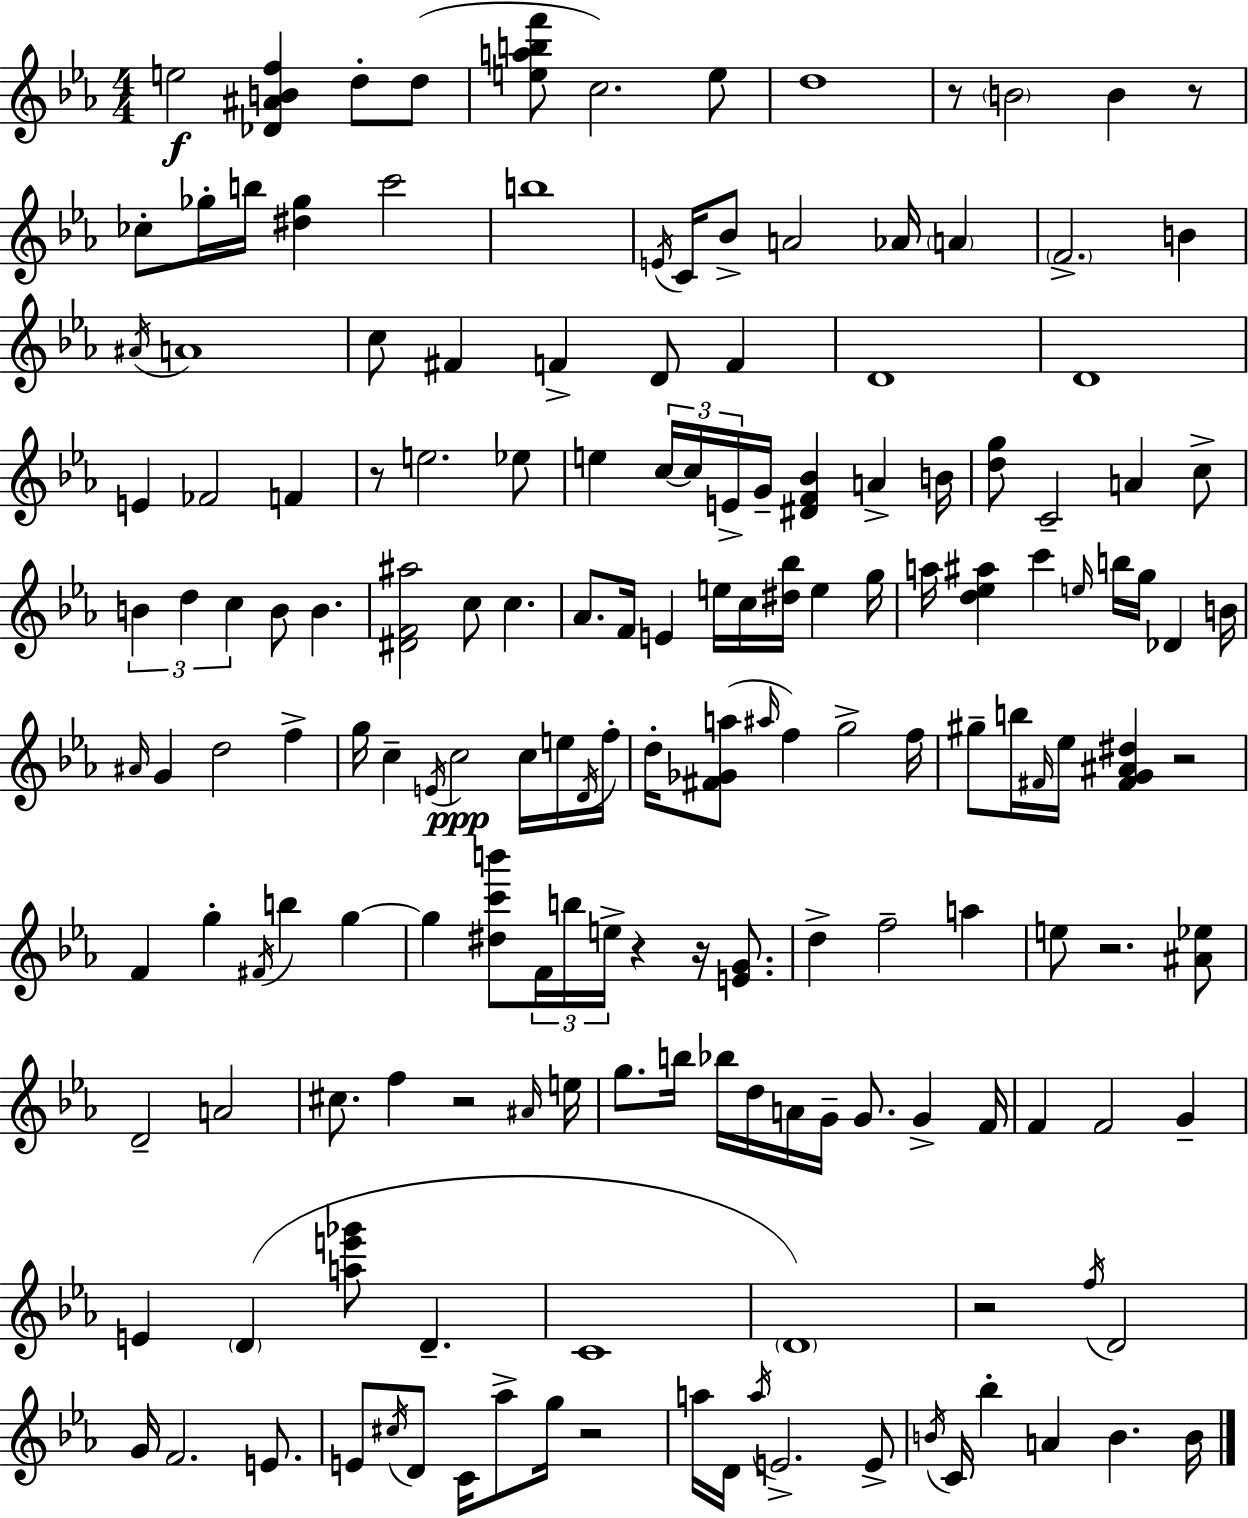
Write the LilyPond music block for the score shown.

{
  \clef treble
  \numericTimeSignature
  \time 4/4
  \key ees \major
  e''2\f <des' ais' b' f''>4 d''8-. d''8( | <e'' a'' b'' f'''>8 c''2.) e''8 | d''1 | r8 \parenthesize b'2 b'4 r8 | \break ces''8-. ges''16-. b''16 <dis'' ges''>4 c'''2 | b''1 | \acciaccatura { e'16 } c'16 bes'8-> a'2 aes'16 \parenthesize a'4 | \parenthesize f'2.-> b'4 | \break \acciaccatura { ais'16 } a'1 | c''8 fis'4 f'4-> d'8 f'4 | d'1 | d'1 | \break e'4 fes'2 f'4 | r8 e''2. ees''8 | e''4 \tuplet 3/2 { c''16~ c''16 e'16-> } g'16-- <dis' f' bes'>4 a'4-> b'16 | <d'' g''>8 c'2-- a'4 c''8-> | \break \tuplet 3/2 { b'4 d''4 c''4 } b'8 b'4. | <dis' f' ais''>2 c''8 c''4. | aes'8. f'16 e'4 e''16 c''16 <dis'' bes''>16 e''4 g''16 | a''16 <d'' ees'' ais''>4 c'''4 \grace { e''16 } b''16 g''16 des'4 b'16 | \break \grace { ais'16 } g'4 d''2 f''4-> | g''16 c''4-- \acciaccatura { e'16 } c''2\ppp c''16 e''16 \acciaccatura { d'16 } f''16-. | d''16-. <fis' ges' a''>8( \grace { ais''16 } f''4) g''2-> f''16 | gis''8-- b''16 \grace { fis'16 } ees''16 <fis' g' ais' dis''>4 r2 | \break f'4 g''4-. \acciaccatura { fis'16 } b''4 g''4~ | g''4 <dis'' c''' b'''>8 \tuplet 3/2 { f'16 b''16 e''16-> } r4 r16 <e' g'>8. | d''4-> f''2-- a''4 | e''8 r2. <ais' ees''>8 | \break d'2-- a'2 | cis''8. f''4 r2 \grace { ais'16 } e''16 | g''8. b''16 bes''16 d''16 a'16 g'16-- g'8. g'4-> f'16 | f'4 f'2 g'4-- | \break e'4 \parenthesize d'4( <a'' e''' ges'''>8 d'4.-- | c'1 | \parenthesize d'1) | r2 \acciaccatura { f''16 } d'2 | \break g'16 f'2. e'8. | e'8 \acciaccatura { cis''16 } d'8 c'16 aes''8-> g''16 r2 | a''16 d'16 \acciaccatura { a''16 } e'2.-> e'8-> | \acciaccatura { b'16 } c'16 bes''4-. a'4 b'4. b'16 | \break \bar "|."
}